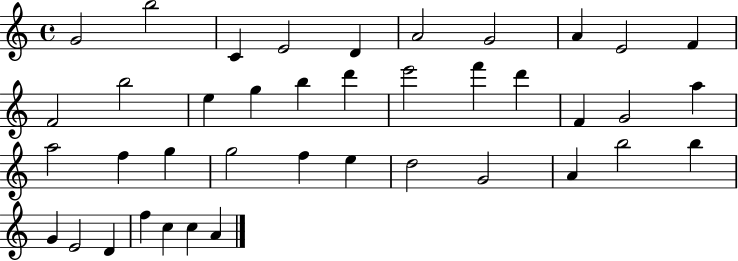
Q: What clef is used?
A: treble